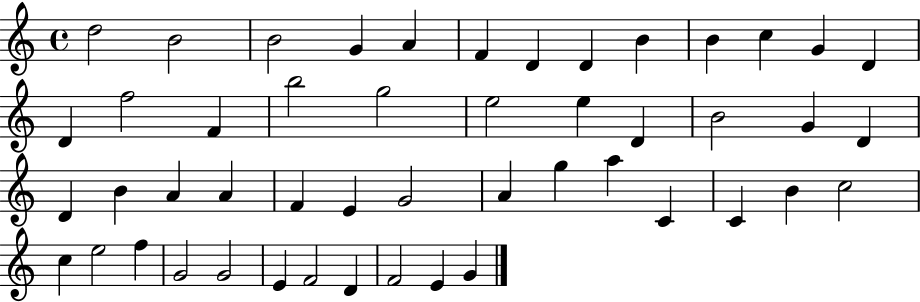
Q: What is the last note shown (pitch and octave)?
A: G4